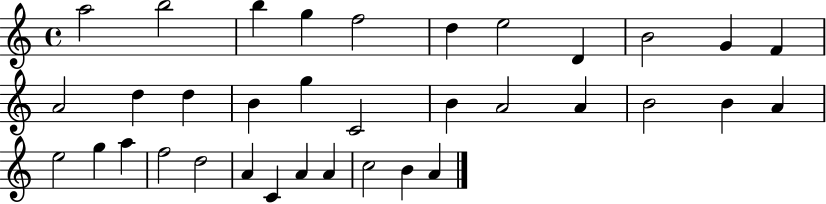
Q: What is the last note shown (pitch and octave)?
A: A4